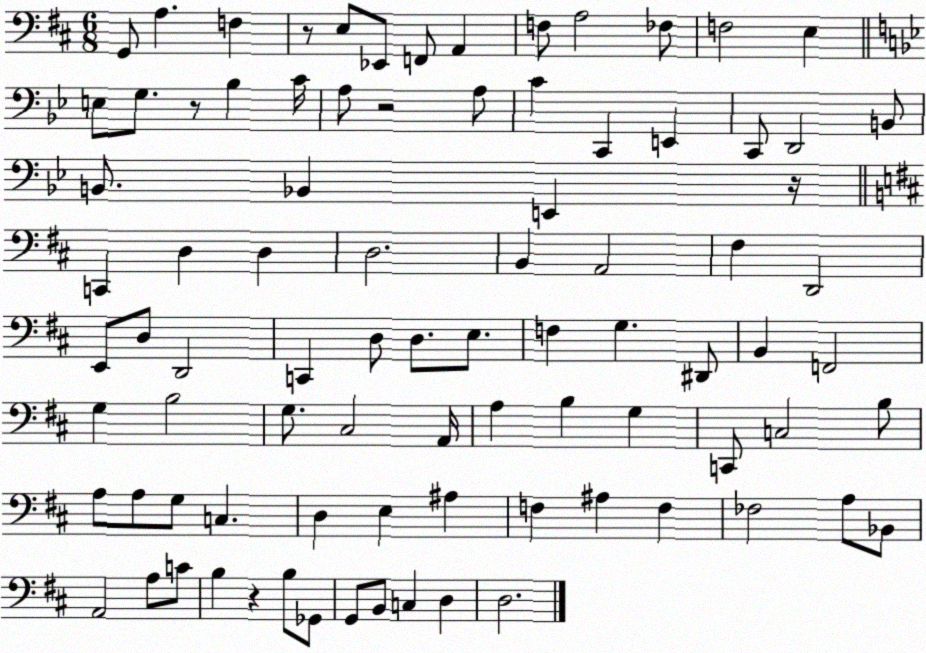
X:1
T:
M:6/8
L:1/8
K:D clef=bass
G,, A,3 =F,2 | z E, _E,, =F,, A,,2 | =F, A,4 _F, | =F,4 E,2 ||
K:Gm clef=bass
=E, G,3/2 z B,2 C/2 | A, z4 A, | C2 C,,2 =E,,2 | C,, D,,4 =B,, |
=B,,3/2 _B,,2 =E,,2 z/2 ||
K:Bm clef=bass
=C,,2 D,2 D,2 | D,6 | B,,2 A,,4 | F,2 D,,4 |
E,, D, D,,4 | =C,,2 D, D,3/2 E,3/2 | =F,2 G,3 ^D,, | B,,2 =F,,4 |
G,2 B,4 | G,3/2 C,4 A,,/2 | A,2 B,2 G,2 | =C,, =C,4 B, |
A, A, G, =C,3 | D,2 E,2 ^A,2 | =F,2 ^A,2 =F,2 | _F,4 A, _B,, |
A,,4 A, =C | B,2 z2 B, _G,, | G,, B,, =C,2 D,2 | D,6 |]